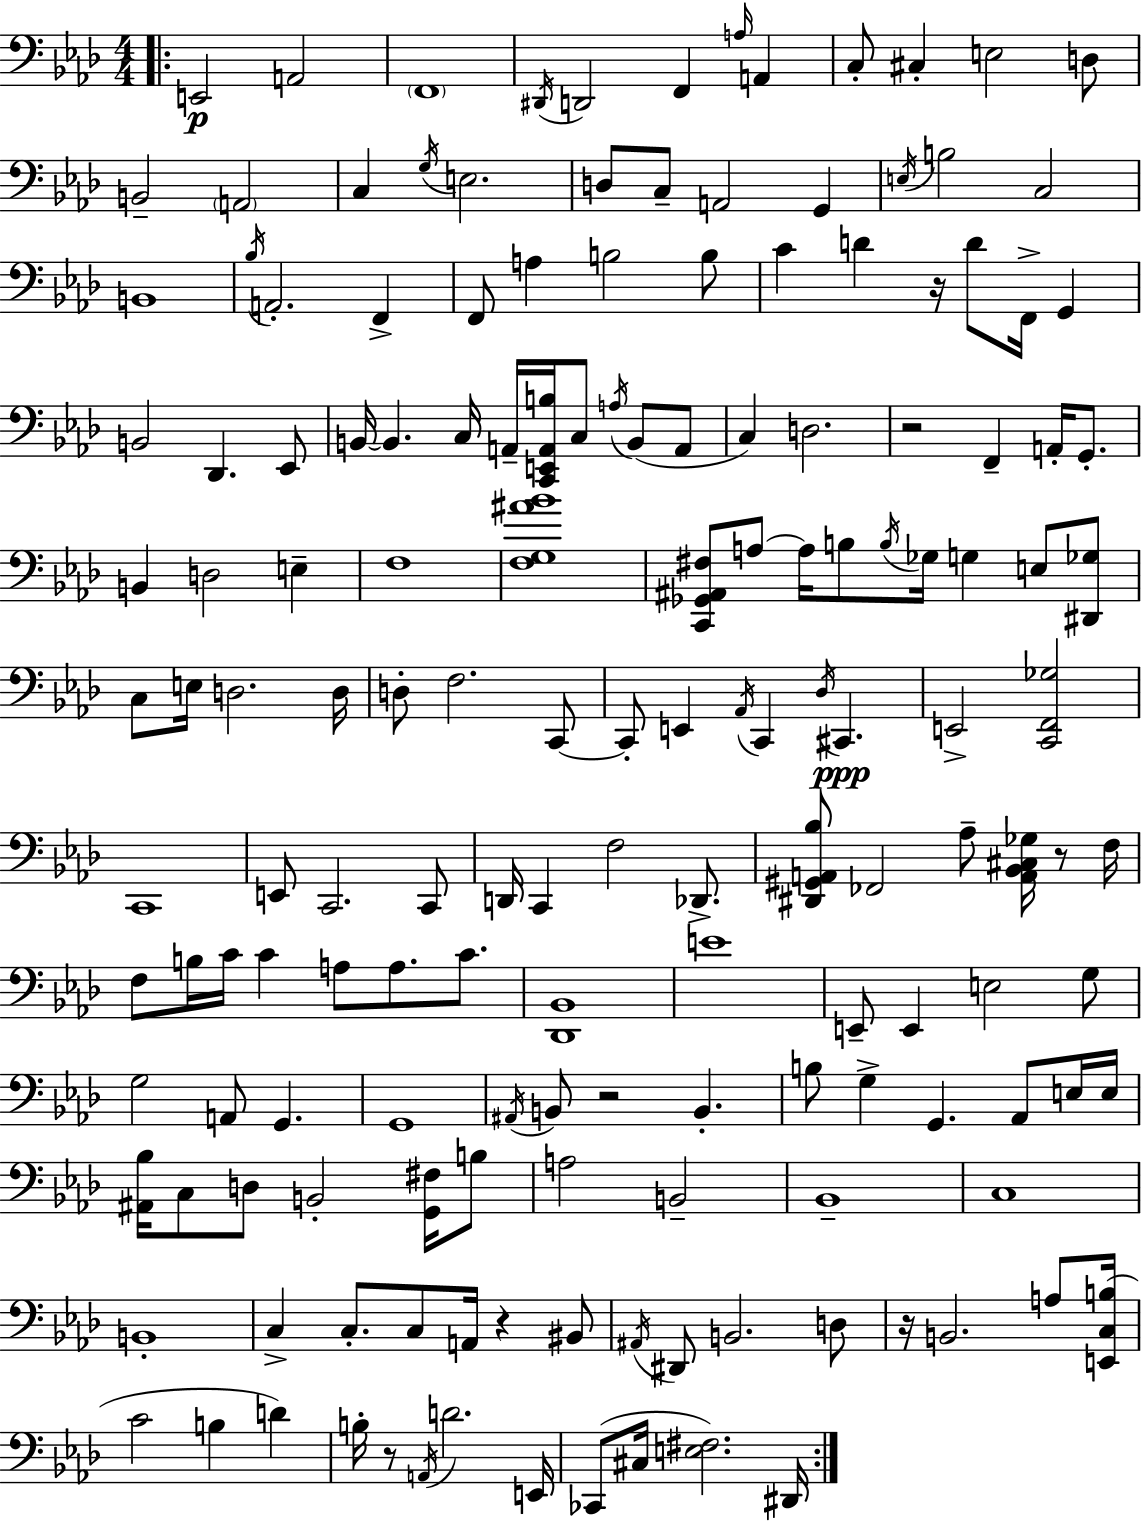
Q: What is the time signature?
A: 4/4